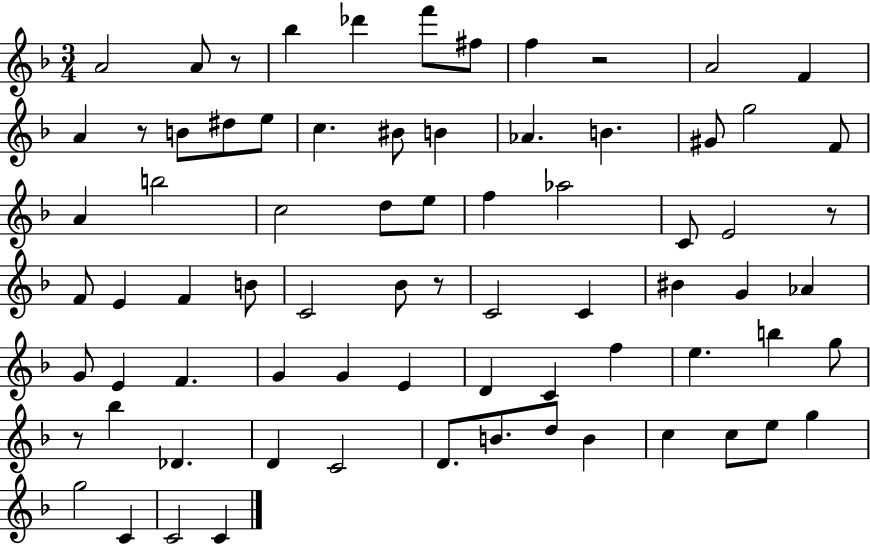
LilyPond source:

{
  \clef treble
  \numericTimeSignature
  \time 3/4
  \key f \major
  a'2 a'8 r8 | bes''4 des'''4 f'''8 fis''8 | f''4 r2 | a'2 f'4 | \break a'4 r8 b'8 dis''8 e''8 | c''4. bis'8 b'4 | aes'4. b'4. | gis'8 g''2 f'8 | \break a'4 b''2 | c''2 d''8 e''8 | f''4 aes''2 | c'8 e'2 r8 | \break f'8 e'4 f'4 b'8 | c'2 bes'8 r8 | c'2 c'4 | bis'4 g'4 aes'4 | \break g'8 e'4 f'4. | g'4 g'4 e'4 | d'4 c'4 f''4 | e''4. b''4 g''8 | \break r8 bes''4 des'4. | d'4 c'2 | d'8. b'8. d''8 b'4 | c''4 c''8 e''8 g''4 | \break g''2 c'4 | c'2 c'4 | \bar "|."
}